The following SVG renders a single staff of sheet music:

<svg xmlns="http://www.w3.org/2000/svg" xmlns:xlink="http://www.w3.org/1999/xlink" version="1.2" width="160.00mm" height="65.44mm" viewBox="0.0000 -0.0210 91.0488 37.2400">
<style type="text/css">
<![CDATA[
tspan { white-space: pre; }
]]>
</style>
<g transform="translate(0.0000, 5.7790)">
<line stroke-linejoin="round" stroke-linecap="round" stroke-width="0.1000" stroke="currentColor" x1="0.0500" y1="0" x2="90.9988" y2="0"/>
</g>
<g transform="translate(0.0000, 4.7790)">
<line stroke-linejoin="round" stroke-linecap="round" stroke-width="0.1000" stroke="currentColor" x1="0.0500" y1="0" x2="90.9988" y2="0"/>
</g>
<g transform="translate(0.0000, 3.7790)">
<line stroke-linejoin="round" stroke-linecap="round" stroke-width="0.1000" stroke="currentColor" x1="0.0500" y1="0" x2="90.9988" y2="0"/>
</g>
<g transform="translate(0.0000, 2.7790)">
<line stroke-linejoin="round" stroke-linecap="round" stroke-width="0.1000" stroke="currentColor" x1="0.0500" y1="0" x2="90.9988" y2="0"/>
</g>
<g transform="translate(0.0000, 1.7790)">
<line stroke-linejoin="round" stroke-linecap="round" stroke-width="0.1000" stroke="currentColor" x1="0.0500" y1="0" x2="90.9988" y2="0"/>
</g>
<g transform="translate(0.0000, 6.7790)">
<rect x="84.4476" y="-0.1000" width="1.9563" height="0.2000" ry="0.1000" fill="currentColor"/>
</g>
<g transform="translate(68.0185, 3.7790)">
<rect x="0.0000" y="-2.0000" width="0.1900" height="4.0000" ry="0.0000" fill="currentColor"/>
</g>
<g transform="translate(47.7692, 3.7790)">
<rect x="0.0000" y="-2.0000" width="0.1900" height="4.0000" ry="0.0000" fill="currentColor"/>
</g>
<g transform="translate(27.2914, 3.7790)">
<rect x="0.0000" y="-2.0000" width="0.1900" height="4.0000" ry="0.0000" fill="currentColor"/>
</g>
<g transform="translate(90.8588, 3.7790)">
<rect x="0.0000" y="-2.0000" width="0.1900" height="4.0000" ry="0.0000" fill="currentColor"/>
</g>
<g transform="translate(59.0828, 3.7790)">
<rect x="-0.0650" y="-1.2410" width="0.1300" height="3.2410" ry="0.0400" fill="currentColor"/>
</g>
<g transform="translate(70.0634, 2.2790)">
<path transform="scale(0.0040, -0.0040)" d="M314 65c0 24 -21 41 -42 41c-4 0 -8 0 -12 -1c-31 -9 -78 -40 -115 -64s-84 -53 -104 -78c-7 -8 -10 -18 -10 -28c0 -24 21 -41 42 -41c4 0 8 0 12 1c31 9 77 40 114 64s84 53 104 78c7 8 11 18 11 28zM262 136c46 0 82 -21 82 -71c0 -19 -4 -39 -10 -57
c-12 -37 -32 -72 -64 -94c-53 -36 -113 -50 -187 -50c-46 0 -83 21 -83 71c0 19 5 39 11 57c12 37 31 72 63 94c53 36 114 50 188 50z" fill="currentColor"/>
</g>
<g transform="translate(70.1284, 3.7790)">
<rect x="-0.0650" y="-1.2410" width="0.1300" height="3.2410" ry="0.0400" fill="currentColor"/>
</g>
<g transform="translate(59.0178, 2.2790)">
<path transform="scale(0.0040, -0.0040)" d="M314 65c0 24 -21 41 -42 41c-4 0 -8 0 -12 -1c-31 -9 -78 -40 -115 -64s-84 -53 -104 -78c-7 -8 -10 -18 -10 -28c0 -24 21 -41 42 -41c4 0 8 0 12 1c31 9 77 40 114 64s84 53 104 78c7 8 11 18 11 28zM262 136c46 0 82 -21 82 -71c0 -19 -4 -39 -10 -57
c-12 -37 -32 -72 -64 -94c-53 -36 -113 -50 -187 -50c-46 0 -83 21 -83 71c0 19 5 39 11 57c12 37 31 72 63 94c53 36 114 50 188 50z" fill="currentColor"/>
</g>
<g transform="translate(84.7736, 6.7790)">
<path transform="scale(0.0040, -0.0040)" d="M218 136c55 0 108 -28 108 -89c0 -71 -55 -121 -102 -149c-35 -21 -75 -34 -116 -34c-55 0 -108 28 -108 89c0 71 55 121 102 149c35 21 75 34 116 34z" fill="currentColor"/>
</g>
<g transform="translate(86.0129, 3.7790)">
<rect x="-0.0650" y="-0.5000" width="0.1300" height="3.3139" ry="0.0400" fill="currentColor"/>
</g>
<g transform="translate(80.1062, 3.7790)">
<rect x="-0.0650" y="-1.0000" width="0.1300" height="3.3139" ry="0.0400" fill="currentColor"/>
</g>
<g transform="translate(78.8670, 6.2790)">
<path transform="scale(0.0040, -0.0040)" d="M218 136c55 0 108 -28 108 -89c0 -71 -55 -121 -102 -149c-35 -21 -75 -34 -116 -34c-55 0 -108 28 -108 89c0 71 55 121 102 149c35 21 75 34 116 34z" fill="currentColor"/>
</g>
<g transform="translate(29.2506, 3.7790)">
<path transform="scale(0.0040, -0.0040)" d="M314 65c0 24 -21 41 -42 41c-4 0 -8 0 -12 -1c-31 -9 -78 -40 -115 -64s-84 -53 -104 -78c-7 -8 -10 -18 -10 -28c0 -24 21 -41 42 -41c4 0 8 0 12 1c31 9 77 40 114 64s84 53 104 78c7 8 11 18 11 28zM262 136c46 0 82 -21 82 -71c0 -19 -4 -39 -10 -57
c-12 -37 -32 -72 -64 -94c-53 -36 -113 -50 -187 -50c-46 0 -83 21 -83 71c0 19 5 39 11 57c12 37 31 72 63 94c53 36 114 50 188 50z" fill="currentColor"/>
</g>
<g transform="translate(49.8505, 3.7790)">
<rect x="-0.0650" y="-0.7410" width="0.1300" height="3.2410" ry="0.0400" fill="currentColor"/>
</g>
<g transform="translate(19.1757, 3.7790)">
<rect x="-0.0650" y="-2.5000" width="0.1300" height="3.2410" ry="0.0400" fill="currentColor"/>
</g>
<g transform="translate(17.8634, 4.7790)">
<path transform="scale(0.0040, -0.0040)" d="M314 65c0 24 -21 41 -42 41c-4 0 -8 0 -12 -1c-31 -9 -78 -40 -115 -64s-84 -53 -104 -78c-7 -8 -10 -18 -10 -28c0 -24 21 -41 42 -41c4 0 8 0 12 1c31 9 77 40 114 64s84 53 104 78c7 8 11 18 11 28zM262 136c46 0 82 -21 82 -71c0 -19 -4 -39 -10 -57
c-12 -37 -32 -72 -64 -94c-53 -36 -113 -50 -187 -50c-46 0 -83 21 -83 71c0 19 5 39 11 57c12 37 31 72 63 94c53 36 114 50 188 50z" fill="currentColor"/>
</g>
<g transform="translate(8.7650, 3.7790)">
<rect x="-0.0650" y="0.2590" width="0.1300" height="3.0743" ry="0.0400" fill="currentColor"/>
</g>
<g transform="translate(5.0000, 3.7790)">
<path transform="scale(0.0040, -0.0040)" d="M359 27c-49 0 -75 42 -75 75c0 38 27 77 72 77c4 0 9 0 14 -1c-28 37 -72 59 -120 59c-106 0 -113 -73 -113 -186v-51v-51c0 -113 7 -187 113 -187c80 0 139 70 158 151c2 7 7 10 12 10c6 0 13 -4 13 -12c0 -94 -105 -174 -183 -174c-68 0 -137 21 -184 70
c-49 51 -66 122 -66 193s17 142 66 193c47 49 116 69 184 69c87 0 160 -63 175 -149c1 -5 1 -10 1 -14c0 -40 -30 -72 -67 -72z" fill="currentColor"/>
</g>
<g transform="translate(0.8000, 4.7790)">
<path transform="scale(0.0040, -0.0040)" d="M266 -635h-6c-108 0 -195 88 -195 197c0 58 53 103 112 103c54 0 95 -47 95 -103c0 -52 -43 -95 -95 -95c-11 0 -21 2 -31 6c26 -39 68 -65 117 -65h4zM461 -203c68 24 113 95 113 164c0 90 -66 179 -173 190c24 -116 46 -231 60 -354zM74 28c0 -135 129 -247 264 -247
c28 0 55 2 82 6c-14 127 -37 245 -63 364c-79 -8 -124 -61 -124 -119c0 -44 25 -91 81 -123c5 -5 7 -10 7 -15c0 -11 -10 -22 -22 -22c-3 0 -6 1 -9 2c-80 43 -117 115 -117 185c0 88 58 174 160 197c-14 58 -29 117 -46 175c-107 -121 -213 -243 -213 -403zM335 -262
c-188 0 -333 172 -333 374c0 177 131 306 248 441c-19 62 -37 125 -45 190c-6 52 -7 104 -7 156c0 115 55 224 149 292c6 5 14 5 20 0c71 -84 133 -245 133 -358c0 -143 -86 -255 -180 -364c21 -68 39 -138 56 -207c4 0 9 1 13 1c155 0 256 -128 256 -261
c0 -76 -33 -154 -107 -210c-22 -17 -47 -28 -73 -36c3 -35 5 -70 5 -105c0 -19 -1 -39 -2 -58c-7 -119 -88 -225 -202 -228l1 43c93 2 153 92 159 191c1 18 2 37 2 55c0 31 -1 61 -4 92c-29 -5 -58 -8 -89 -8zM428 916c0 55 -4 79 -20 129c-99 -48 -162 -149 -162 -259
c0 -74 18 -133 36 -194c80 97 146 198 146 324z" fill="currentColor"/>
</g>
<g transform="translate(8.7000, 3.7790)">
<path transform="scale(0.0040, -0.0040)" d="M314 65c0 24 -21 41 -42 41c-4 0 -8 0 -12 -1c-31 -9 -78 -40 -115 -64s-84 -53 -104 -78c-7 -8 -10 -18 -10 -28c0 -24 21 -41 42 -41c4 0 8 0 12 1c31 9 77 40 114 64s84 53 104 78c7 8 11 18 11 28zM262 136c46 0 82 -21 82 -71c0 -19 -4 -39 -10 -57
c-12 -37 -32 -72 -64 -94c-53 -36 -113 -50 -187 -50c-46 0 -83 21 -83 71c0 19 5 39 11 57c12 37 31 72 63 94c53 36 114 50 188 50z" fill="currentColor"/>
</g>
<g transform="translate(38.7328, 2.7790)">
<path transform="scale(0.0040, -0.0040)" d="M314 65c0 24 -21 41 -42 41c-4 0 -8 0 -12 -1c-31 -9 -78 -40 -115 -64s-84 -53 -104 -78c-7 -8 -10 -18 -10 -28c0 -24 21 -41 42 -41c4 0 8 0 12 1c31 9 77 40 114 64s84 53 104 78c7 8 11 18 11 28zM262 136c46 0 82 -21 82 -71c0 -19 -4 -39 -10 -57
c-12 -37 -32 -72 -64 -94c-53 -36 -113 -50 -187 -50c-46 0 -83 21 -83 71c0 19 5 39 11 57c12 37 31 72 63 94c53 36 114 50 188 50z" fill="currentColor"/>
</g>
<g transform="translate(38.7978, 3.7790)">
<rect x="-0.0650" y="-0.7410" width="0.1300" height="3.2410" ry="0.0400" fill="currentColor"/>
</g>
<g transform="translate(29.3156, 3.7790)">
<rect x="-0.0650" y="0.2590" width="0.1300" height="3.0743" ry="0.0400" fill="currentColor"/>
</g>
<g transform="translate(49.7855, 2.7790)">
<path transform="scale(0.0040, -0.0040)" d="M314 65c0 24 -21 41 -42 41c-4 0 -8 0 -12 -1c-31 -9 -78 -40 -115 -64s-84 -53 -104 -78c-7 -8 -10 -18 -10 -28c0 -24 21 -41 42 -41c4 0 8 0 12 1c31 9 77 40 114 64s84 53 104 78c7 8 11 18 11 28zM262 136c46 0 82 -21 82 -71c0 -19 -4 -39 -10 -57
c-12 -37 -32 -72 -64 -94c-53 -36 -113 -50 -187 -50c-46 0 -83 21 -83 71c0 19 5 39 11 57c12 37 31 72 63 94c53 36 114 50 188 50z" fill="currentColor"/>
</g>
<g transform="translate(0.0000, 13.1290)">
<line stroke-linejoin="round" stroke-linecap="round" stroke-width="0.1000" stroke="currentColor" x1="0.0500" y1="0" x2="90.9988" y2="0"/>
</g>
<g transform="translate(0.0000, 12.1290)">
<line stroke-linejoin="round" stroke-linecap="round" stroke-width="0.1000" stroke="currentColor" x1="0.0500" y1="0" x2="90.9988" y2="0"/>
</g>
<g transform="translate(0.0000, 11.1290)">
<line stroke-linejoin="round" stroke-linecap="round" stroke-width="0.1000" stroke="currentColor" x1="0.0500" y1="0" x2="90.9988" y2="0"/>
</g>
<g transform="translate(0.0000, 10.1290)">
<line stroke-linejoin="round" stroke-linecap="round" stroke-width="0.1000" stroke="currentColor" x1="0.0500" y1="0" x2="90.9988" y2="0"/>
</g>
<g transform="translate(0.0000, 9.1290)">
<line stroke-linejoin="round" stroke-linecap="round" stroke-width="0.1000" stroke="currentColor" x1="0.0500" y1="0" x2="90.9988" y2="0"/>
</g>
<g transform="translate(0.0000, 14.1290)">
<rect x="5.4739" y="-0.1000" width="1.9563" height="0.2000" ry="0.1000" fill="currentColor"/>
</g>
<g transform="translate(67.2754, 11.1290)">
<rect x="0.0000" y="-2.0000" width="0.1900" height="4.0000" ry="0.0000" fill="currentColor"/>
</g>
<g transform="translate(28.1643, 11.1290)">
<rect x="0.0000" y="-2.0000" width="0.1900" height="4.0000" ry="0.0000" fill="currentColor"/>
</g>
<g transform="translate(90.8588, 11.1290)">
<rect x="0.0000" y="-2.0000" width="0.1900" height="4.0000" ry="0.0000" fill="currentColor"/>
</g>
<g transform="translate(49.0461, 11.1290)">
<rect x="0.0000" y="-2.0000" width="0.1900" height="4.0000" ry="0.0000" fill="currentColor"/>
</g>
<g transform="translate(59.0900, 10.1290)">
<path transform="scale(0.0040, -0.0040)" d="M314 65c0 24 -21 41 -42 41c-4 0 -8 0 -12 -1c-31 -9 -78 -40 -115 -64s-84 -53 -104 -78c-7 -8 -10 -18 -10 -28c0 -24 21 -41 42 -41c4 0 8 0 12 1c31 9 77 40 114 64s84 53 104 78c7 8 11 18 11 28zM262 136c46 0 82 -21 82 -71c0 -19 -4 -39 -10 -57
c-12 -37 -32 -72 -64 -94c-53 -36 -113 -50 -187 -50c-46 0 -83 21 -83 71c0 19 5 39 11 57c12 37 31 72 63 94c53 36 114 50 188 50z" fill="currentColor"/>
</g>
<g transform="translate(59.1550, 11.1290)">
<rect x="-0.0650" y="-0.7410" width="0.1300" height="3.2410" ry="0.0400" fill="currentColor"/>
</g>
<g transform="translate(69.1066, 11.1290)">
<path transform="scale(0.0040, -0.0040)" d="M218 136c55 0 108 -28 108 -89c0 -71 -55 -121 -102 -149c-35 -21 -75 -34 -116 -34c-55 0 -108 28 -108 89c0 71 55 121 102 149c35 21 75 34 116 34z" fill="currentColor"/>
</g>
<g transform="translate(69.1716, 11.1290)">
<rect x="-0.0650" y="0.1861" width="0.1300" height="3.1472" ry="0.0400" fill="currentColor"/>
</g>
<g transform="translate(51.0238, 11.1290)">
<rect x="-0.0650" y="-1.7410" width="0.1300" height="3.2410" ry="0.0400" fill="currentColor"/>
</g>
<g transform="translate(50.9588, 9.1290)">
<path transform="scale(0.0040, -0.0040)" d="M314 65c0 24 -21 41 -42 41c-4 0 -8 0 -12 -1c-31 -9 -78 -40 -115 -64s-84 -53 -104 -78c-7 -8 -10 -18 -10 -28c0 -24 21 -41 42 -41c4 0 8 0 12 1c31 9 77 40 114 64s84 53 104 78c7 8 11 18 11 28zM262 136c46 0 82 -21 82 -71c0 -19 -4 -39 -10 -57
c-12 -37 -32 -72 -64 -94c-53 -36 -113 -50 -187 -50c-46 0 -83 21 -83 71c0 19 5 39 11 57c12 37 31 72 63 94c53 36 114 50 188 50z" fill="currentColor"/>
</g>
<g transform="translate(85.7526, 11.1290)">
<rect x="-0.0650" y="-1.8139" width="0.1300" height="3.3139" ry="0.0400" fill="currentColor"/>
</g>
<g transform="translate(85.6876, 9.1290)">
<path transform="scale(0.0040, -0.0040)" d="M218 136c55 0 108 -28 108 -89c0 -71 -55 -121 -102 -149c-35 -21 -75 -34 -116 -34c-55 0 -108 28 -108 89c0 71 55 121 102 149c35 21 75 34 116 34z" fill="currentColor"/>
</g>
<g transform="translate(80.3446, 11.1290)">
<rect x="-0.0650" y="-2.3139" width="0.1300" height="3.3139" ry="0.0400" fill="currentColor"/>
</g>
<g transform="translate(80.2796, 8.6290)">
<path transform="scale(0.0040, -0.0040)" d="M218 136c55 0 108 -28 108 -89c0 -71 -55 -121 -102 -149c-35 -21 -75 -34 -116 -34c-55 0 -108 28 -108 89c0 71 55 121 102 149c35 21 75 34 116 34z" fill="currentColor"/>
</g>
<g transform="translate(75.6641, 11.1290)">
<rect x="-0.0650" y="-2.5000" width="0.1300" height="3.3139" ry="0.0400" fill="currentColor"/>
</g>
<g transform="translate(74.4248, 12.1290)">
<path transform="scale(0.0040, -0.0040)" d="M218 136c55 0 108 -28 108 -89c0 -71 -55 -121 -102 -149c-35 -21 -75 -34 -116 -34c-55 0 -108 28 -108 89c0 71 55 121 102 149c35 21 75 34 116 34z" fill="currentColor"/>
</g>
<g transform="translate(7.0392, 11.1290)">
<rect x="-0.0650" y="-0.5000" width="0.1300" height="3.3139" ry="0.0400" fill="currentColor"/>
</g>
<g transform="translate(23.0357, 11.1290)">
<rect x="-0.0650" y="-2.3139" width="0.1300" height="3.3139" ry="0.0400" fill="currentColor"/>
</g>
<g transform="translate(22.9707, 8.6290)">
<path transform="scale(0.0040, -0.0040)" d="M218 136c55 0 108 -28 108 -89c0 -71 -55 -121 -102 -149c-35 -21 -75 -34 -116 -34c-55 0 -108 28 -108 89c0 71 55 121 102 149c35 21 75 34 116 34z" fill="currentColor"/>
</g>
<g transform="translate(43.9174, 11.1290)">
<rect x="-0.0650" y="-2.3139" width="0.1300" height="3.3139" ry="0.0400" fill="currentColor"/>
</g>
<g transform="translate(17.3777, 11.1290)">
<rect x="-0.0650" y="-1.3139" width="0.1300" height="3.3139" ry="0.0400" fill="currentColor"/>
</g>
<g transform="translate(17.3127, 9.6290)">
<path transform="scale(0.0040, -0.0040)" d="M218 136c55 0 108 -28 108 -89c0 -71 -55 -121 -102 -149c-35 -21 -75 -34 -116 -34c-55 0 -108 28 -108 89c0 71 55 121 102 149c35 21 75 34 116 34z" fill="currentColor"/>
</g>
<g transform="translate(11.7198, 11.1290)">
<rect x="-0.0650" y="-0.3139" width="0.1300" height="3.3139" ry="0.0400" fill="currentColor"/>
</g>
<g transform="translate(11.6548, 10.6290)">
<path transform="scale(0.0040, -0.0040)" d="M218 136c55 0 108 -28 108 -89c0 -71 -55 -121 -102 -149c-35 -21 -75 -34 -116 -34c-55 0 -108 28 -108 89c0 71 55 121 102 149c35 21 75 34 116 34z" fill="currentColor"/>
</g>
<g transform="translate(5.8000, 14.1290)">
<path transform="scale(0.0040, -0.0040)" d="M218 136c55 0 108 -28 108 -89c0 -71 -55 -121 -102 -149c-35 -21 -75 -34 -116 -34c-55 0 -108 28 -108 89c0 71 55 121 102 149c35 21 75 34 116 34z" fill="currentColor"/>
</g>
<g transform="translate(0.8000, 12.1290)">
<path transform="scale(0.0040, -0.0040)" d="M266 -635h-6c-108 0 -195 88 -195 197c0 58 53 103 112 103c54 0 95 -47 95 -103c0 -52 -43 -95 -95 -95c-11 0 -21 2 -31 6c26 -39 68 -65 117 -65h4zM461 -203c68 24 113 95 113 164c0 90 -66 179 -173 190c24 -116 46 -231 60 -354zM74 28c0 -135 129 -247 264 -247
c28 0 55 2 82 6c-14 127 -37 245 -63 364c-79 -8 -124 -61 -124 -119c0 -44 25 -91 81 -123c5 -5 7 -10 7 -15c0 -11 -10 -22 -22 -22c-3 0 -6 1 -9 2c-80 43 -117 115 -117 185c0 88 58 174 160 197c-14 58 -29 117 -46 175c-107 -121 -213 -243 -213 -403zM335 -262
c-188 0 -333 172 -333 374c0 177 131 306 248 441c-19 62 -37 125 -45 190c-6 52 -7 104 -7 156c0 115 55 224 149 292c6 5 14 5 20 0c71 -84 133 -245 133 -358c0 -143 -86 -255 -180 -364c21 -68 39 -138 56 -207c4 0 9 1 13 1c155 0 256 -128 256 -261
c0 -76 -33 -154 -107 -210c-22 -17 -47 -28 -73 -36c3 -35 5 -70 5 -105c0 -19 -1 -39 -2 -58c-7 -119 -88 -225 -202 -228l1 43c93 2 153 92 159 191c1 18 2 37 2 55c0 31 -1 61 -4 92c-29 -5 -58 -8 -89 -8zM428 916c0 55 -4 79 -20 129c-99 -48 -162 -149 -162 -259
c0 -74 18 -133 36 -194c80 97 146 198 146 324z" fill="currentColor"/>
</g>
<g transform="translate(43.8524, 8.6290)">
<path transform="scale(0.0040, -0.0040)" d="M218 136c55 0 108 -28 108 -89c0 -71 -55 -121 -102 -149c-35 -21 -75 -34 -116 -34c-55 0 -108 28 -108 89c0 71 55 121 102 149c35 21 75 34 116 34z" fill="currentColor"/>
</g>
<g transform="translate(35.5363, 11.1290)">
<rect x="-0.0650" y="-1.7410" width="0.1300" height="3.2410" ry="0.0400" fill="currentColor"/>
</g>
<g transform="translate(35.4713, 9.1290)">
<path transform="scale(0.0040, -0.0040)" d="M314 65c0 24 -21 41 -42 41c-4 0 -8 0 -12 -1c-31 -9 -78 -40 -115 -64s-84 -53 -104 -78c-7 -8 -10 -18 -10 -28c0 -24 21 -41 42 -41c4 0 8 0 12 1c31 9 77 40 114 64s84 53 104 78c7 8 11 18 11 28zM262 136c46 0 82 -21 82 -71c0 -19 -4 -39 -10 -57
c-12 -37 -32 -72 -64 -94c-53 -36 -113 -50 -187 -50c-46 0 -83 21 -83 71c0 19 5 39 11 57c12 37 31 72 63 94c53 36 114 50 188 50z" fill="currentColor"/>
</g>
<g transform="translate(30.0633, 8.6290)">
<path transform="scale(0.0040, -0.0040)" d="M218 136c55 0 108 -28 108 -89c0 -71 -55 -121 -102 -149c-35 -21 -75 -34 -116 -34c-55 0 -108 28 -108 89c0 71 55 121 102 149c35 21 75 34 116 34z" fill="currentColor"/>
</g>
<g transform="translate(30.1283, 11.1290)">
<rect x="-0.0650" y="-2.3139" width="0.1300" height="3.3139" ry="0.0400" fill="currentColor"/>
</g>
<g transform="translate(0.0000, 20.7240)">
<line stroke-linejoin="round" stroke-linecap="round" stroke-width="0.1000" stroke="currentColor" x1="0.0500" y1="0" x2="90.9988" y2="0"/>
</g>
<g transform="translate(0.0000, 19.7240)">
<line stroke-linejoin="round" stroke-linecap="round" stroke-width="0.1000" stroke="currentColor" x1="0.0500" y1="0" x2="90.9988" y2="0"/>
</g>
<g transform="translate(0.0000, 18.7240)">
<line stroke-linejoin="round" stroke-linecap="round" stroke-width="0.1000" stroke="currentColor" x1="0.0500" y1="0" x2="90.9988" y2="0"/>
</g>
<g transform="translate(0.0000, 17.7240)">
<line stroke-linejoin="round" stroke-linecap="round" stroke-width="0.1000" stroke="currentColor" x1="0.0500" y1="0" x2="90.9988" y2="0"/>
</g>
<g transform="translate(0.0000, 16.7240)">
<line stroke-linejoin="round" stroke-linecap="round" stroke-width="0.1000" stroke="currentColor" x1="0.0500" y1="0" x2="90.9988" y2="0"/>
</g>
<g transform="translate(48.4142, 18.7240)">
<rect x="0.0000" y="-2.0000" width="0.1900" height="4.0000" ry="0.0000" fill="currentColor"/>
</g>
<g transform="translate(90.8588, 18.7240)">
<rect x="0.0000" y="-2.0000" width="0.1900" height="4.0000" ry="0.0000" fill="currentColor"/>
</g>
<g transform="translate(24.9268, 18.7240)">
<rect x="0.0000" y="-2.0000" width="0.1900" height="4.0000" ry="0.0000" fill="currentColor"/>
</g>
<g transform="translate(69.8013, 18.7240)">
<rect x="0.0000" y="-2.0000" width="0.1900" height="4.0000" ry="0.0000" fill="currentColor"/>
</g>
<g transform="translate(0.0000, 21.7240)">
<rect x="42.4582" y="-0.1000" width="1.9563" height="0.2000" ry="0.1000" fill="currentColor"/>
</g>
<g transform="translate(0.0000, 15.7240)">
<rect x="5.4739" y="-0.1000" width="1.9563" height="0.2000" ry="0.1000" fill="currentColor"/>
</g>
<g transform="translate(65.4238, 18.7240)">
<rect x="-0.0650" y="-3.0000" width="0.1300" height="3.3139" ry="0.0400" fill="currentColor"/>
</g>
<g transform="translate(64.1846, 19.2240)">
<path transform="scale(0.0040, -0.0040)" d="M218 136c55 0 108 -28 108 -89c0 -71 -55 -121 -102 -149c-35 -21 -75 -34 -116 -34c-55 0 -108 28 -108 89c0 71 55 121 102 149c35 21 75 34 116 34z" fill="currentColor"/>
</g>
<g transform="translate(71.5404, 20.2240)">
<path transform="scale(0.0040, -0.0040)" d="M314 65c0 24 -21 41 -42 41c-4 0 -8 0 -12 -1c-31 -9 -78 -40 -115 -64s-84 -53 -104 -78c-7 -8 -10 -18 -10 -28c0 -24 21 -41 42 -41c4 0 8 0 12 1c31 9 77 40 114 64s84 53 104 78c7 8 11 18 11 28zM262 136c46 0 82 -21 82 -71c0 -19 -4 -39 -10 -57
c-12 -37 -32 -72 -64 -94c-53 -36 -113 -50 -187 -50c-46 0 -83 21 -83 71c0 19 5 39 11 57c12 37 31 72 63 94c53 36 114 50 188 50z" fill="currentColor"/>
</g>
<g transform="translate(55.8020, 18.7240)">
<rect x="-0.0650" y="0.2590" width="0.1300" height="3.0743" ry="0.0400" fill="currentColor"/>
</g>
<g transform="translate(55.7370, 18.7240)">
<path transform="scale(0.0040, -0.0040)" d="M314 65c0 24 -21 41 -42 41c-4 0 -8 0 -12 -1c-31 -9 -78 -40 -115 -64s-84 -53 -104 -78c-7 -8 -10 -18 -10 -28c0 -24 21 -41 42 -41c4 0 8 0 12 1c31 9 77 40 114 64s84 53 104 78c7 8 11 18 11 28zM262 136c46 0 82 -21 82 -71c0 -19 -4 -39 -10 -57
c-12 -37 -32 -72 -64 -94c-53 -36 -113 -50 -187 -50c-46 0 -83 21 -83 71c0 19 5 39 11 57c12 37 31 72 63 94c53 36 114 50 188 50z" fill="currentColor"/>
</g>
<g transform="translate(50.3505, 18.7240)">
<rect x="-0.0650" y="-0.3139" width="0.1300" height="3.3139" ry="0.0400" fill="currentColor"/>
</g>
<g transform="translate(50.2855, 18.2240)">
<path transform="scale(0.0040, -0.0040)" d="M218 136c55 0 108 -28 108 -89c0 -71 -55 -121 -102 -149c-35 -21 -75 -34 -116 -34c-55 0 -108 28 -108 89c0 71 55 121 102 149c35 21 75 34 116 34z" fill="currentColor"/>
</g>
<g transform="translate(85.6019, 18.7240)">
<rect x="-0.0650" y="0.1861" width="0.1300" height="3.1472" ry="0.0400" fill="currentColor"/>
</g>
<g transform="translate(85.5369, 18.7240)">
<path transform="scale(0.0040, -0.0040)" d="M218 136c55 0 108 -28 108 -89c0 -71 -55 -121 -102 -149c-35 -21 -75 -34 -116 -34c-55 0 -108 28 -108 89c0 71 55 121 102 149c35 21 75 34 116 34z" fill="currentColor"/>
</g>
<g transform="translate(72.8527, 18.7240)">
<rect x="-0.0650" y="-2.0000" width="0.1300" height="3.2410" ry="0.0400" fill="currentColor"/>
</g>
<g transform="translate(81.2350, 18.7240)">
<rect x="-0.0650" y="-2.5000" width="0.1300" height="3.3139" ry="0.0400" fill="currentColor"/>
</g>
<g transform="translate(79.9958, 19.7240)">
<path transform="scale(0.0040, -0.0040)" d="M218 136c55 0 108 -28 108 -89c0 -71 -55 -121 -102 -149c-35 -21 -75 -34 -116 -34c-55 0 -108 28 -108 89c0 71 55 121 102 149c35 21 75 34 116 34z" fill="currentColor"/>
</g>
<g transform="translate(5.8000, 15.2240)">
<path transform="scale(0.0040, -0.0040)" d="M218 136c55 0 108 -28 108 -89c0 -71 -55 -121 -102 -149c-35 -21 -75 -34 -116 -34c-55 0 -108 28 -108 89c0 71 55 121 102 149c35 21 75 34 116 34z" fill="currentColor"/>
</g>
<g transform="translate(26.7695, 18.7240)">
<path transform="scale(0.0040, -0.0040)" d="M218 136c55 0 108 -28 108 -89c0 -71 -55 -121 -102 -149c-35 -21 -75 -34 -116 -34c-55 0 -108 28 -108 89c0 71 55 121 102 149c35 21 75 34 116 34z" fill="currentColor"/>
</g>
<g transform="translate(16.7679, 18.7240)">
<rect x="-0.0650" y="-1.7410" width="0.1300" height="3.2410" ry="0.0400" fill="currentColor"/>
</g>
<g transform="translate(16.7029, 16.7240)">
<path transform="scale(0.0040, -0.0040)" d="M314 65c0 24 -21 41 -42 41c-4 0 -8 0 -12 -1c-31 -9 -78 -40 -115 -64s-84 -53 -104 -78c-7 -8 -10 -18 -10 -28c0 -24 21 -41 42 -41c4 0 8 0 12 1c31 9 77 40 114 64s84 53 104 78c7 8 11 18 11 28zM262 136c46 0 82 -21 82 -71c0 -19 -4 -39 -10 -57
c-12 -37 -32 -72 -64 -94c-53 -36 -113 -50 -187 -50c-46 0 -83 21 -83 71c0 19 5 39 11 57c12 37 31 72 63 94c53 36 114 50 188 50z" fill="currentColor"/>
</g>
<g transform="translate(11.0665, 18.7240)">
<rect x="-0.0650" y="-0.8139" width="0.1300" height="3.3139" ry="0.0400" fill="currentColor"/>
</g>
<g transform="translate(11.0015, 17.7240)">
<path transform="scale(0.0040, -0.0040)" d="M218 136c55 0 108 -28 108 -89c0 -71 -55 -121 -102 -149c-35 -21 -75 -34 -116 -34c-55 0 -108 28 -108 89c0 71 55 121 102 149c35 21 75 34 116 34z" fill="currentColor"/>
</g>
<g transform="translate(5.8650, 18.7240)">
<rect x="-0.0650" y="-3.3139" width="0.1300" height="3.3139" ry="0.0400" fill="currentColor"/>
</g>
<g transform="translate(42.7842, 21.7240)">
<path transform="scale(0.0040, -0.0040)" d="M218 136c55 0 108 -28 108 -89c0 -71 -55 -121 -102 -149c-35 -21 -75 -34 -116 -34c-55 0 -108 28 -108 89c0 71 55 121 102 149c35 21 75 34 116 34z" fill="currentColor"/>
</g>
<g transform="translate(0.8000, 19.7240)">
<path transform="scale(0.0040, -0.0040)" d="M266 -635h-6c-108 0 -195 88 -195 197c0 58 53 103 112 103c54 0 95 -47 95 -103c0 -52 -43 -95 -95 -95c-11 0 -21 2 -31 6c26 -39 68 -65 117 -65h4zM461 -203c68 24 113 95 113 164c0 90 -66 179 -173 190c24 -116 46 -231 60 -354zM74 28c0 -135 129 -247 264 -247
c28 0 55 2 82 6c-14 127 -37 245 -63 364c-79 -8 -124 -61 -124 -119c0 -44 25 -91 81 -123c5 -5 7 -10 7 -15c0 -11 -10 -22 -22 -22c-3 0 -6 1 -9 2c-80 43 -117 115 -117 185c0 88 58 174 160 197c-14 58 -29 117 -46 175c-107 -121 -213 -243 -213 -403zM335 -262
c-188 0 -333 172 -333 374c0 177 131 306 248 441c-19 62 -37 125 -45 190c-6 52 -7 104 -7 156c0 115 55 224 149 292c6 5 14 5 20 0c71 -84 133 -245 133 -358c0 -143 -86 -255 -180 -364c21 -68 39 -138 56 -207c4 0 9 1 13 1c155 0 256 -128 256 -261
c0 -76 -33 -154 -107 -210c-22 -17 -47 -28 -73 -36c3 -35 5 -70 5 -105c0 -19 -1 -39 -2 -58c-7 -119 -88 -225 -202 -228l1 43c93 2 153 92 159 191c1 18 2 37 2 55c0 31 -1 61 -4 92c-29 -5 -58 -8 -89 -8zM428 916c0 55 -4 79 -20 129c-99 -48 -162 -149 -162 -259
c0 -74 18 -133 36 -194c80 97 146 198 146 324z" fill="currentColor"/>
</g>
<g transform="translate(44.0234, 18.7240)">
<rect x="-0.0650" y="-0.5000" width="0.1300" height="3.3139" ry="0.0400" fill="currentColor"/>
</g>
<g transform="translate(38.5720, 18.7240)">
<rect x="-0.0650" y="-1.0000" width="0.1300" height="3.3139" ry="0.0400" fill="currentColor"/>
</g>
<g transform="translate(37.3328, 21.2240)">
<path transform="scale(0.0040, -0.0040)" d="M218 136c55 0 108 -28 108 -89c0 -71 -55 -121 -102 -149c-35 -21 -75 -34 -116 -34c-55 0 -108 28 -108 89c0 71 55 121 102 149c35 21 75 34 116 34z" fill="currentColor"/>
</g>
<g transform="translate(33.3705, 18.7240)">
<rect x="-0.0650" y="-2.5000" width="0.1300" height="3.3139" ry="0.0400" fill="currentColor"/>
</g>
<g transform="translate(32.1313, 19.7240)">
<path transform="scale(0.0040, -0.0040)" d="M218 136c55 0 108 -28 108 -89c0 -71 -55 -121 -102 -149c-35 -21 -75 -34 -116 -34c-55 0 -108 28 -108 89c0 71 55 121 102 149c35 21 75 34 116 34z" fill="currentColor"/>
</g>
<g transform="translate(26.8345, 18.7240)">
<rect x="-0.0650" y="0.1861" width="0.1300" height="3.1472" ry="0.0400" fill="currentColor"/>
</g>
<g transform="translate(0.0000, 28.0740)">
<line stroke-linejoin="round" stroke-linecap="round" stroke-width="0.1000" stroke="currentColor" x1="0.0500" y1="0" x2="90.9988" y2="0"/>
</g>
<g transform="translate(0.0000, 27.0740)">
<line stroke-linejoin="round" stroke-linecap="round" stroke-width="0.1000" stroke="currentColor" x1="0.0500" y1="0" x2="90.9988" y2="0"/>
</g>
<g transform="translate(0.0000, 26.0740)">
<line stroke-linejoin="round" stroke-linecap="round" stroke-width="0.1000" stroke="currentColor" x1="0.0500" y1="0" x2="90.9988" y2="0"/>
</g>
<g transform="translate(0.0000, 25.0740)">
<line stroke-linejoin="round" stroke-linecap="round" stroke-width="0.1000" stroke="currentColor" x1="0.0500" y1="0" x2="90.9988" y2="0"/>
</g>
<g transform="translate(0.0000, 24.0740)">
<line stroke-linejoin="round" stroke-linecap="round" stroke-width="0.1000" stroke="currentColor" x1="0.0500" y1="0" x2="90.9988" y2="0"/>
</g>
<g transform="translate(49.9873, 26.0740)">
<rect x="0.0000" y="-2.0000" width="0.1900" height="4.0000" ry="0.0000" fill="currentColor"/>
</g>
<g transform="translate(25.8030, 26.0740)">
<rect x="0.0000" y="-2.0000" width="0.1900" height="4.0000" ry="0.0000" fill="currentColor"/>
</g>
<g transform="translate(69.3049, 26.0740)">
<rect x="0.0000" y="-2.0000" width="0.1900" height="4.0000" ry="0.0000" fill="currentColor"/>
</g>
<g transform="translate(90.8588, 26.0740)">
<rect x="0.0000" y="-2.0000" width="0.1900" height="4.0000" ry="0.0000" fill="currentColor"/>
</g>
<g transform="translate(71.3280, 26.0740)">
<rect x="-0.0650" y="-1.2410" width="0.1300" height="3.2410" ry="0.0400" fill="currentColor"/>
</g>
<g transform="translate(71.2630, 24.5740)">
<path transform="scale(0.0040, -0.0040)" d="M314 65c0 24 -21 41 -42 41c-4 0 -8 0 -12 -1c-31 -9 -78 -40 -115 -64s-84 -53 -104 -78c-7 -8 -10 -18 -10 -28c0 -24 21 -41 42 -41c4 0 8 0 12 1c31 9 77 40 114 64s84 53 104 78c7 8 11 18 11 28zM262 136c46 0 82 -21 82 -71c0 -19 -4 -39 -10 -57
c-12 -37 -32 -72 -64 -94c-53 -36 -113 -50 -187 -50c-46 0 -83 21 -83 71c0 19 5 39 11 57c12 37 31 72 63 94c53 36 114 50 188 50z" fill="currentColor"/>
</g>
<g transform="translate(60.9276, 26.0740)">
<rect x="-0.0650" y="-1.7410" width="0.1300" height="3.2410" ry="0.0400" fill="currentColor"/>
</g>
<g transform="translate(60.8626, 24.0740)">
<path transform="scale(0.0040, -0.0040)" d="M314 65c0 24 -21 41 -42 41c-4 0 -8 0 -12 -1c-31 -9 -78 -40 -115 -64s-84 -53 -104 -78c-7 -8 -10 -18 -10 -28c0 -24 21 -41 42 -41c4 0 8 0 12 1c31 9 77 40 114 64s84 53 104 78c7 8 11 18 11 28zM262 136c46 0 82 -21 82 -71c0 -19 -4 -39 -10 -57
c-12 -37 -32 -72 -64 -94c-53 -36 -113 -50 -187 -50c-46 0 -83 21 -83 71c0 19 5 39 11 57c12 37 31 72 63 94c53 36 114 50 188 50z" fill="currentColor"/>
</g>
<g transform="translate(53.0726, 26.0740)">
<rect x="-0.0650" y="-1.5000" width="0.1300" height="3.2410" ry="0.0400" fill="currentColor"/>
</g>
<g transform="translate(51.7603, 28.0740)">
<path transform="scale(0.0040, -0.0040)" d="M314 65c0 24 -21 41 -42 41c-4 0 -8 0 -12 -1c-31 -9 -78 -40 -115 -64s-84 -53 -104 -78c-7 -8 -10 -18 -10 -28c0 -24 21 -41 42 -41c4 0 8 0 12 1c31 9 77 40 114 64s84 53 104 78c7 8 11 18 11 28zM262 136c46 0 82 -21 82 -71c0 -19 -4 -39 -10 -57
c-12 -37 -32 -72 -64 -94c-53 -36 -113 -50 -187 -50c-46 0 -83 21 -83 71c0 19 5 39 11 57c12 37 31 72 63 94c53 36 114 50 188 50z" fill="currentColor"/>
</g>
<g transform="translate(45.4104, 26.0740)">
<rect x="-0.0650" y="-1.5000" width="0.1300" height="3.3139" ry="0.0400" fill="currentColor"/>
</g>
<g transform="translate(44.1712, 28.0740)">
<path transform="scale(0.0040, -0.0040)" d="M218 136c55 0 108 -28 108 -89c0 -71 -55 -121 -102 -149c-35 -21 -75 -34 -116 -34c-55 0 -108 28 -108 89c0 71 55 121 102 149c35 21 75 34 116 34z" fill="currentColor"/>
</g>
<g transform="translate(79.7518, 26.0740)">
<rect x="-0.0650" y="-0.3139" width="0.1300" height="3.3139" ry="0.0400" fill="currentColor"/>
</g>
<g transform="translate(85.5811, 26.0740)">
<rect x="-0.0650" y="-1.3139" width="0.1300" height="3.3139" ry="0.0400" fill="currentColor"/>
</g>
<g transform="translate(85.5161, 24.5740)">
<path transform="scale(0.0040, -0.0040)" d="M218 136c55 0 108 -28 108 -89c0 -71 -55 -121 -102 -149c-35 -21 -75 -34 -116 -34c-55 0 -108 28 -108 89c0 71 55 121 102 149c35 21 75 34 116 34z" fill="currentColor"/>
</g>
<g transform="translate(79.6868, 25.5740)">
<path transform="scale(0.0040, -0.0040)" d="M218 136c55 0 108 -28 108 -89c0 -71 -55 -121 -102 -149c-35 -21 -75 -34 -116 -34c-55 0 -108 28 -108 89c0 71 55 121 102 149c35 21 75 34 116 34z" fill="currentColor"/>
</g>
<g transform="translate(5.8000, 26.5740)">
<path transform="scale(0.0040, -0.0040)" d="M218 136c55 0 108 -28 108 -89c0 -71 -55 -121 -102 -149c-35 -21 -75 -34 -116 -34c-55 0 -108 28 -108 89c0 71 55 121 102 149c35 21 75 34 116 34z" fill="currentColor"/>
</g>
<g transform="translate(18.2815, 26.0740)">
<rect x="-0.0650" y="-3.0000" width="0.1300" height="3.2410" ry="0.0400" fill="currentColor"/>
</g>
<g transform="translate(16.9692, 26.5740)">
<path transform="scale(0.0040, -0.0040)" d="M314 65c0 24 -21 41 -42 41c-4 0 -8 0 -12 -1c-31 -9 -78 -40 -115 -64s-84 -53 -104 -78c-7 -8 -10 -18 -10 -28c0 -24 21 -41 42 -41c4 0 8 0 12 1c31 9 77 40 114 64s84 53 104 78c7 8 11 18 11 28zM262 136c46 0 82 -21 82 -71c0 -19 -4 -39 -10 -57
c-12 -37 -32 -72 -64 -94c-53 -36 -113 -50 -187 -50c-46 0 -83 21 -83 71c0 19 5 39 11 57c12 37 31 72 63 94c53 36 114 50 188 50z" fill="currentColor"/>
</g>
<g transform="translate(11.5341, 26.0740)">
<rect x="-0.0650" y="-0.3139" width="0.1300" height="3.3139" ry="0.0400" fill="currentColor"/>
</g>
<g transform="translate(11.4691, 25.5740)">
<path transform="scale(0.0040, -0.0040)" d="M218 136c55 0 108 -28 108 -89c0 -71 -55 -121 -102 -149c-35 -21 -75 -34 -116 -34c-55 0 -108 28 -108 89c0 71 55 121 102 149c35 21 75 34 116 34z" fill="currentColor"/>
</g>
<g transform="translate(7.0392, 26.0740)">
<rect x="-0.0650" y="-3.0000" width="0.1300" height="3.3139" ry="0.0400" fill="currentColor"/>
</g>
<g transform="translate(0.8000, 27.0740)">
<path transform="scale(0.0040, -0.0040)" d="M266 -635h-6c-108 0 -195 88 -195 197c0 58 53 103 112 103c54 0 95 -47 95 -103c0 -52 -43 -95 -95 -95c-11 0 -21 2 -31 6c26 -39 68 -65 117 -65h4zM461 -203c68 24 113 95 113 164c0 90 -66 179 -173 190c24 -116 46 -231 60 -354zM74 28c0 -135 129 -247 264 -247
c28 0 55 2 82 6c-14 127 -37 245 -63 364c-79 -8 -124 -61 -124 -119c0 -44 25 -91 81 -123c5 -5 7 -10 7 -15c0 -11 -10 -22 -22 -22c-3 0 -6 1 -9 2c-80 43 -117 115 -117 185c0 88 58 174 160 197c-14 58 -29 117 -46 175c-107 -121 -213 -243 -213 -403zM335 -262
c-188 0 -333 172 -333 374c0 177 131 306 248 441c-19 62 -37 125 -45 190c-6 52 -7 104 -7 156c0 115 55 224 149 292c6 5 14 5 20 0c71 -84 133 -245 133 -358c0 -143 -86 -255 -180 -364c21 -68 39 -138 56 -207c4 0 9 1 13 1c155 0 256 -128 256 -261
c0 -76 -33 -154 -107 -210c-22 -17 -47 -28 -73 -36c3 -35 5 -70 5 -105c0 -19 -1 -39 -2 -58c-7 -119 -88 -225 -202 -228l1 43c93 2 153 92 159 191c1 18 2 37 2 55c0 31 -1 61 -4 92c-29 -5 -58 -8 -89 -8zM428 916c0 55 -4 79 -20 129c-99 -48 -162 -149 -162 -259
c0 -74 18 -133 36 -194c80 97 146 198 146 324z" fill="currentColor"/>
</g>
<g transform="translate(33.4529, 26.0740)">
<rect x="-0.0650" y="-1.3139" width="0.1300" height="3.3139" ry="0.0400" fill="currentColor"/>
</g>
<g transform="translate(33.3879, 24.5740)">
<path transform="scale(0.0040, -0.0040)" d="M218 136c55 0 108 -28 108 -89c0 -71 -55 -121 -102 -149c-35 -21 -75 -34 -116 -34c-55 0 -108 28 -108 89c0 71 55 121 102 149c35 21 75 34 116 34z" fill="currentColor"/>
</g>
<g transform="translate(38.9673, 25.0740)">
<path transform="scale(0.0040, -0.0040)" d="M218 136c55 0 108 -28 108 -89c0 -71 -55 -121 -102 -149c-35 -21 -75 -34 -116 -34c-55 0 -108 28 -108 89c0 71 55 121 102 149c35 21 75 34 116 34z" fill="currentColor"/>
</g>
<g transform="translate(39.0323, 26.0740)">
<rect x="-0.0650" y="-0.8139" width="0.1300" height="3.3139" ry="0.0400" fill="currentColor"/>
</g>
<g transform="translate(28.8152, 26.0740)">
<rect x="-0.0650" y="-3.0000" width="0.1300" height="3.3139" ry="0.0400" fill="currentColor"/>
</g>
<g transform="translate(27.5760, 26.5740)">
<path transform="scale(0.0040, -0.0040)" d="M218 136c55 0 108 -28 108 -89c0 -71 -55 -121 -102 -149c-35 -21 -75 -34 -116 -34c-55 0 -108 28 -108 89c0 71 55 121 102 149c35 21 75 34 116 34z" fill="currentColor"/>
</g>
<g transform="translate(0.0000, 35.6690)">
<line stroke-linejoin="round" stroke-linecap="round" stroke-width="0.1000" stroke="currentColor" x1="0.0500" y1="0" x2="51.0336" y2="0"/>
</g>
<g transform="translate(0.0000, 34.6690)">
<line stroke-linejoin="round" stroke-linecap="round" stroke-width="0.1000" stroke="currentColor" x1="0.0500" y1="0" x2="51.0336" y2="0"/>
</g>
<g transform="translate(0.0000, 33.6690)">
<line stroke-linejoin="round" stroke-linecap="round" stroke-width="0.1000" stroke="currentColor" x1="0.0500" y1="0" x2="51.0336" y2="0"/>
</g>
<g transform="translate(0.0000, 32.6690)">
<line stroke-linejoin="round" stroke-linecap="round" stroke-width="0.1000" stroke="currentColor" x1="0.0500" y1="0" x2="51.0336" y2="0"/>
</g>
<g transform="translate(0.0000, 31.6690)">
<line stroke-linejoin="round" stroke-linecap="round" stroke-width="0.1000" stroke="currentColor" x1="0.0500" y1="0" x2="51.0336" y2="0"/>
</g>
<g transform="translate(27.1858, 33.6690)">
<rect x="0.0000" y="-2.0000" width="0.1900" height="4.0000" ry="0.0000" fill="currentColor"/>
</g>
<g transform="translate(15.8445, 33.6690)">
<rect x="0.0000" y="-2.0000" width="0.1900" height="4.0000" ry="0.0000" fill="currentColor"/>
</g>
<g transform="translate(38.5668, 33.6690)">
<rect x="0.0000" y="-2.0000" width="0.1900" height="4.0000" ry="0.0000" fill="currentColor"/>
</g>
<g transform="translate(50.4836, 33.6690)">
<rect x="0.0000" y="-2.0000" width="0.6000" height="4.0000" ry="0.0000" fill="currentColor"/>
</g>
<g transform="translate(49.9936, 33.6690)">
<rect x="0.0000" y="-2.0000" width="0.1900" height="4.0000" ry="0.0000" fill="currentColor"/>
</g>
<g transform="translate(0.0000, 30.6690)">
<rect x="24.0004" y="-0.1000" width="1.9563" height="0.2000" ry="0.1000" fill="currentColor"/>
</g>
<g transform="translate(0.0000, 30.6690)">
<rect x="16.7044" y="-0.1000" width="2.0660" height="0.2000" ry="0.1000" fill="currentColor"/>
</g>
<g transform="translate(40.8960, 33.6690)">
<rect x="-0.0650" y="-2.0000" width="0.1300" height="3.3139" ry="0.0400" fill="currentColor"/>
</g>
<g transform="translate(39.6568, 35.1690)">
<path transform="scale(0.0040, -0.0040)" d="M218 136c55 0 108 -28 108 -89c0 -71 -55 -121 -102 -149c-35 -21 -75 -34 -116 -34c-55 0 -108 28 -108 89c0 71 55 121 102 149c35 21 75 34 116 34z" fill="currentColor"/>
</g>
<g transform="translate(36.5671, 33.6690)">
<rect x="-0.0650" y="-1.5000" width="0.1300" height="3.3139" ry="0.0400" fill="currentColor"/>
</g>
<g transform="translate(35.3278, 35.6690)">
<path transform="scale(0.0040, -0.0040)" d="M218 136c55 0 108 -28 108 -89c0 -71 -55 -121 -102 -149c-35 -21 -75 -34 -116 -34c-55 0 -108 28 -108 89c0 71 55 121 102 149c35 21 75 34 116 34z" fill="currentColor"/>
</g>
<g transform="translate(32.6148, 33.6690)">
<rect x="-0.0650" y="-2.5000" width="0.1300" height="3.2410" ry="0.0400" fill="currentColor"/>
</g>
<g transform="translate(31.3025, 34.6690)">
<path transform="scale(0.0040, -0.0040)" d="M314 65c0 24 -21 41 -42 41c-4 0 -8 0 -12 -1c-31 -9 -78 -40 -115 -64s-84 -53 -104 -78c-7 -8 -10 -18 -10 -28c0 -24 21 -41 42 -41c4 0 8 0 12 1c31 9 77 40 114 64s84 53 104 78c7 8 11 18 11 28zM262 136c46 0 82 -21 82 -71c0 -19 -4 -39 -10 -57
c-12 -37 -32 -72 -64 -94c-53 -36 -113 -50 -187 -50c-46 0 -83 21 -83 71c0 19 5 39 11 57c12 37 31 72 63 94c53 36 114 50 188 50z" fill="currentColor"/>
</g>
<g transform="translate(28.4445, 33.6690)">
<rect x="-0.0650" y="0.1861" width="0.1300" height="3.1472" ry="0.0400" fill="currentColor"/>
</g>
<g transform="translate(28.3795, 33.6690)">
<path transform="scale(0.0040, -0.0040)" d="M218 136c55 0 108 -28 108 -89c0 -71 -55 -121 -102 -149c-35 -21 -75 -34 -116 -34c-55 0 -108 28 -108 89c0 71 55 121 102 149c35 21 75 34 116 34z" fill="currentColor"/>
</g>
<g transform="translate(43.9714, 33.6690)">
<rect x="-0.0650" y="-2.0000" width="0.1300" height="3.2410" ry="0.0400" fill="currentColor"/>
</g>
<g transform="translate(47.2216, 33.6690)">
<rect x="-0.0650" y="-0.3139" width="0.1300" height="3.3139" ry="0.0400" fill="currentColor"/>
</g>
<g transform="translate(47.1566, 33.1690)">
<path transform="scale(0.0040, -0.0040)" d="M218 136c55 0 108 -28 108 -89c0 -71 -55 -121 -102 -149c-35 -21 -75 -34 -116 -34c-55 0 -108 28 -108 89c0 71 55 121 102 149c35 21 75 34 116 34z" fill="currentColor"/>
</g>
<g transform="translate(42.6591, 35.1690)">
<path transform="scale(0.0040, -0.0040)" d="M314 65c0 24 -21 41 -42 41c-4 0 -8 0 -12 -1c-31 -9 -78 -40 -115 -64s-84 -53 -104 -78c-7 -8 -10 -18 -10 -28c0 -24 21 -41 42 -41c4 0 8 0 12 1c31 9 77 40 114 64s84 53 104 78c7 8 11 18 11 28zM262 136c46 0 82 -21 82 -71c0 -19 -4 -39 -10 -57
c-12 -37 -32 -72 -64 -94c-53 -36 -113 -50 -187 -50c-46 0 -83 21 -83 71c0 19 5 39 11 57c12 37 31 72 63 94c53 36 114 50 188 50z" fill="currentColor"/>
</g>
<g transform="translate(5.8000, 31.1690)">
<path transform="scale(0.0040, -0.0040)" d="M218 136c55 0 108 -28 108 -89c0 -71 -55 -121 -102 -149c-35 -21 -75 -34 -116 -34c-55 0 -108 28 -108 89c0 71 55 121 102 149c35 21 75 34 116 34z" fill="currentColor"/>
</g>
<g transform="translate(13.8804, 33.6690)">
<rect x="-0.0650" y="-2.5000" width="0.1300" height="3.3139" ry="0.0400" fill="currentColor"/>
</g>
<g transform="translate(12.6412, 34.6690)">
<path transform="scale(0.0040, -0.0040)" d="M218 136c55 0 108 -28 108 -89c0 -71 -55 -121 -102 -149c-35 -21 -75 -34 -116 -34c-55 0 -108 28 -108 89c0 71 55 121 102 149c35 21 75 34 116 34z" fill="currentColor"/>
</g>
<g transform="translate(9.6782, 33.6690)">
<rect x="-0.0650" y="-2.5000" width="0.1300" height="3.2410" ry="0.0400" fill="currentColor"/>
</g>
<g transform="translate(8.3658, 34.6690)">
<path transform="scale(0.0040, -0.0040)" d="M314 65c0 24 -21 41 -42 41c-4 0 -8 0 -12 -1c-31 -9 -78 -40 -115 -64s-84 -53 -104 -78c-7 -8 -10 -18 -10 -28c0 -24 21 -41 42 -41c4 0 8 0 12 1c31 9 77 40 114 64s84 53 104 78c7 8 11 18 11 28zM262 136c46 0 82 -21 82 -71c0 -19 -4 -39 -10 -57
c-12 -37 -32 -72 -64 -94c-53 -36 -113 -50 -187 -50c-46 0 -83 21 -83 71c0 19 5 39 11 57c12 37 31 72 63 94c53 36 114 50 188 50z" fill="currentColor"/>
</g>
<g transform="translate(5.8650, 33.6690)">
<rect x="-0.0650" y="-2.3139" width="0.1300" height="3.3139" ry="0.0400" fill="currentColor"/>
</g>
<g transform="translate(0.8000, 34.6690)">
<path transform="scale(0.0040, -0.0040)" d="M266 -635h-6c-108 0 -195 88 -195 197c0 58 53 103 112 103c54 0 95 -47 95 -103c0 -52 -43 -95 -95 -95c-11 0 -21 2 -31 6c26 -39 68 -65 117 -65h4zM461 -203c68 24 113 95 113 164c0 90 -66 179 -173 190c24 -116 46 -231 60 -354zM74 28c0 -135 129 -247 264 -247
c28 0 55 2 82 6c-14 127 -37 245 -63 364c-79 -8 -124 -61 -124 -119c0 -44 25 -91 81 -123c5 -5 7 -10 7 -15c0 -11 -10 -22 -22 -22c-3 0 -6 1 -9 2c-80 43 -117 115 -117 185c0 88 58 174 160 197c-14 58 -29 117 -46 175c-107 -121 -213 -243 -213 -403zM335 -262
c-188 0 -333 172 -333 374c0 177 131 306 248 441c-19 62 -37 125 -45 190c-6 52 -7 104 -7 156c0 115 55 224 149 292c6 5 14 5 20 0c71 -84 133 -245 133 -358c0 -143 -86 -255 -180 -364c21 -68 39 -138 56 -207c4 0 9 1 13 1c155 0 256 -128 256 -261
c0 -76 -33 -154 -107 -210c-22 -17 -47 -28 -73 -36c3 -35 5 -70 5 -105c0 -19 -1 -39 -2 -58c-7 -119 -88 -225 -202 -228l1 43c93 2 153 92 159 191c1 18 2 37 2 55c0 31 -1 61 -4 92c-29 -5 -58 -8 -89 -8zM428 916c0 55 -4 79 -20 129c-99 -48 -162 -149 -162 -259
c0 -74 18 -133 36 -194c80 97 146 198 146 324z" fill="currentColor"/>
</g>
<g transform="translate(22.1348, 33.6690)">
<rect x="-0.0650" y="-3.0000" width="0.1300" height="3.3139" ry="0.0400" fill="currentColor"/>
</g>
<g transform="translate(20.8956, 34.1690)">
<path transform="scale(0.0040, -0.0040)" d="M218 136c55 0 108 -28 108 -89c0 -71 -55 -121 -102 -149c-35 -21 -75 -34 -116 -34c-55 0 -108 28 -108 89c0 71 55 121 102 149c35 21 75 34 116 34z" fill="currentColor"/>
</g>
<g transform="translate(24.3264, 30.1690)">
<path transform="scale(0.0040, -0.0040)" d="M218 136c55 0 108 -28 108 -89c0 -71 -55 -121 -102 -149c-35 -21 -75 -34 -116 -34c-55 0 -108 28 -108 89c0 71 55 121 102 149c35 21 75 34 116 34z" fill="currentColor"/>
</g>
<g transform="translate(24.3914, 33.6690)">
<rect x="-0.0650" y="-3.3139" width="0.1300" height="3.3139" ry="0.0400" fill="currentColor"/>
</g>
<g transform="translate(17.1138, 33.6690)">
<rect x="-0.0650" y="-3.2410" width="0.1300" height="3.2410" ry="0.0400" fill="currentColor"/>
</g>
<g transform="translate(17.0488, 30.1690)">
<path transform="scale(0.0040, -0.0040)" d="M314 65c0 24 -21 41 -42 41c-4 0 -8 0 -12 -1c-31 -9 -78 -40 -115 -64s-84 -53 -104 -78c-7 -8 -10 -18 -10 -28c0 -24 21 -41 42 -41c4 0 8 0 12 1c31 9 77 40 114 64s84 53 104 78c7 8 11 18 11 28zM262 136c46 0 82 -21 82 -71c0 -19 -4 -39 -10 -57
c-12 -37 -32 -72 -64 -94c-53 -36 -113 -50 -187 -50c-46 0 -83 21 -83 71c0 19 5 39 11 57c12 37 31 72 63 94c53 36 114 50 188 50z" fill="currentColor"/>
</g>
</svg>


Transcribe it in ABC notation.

X:1
T:
M:C
L:1/8
K:C
B4 G4 | B4 d4 | d4 e4 | e4 D2 C2 |
C2 c2 e2 g2 | g2 f4 g2 | f4 d4 | B2 G2 g2 f2 |
b2 d2 f4 | B2 G2 D2 C2 | c2 B4 A2 | F4 G2 B2 |
A2 c2 A4 | A2 e2 d2 E2 | E4 f4 | e4 c2 e2 |
g2 G4 G2 | b4 A2 b2 | B2 G4 E2 | F2 F4 c2 |]